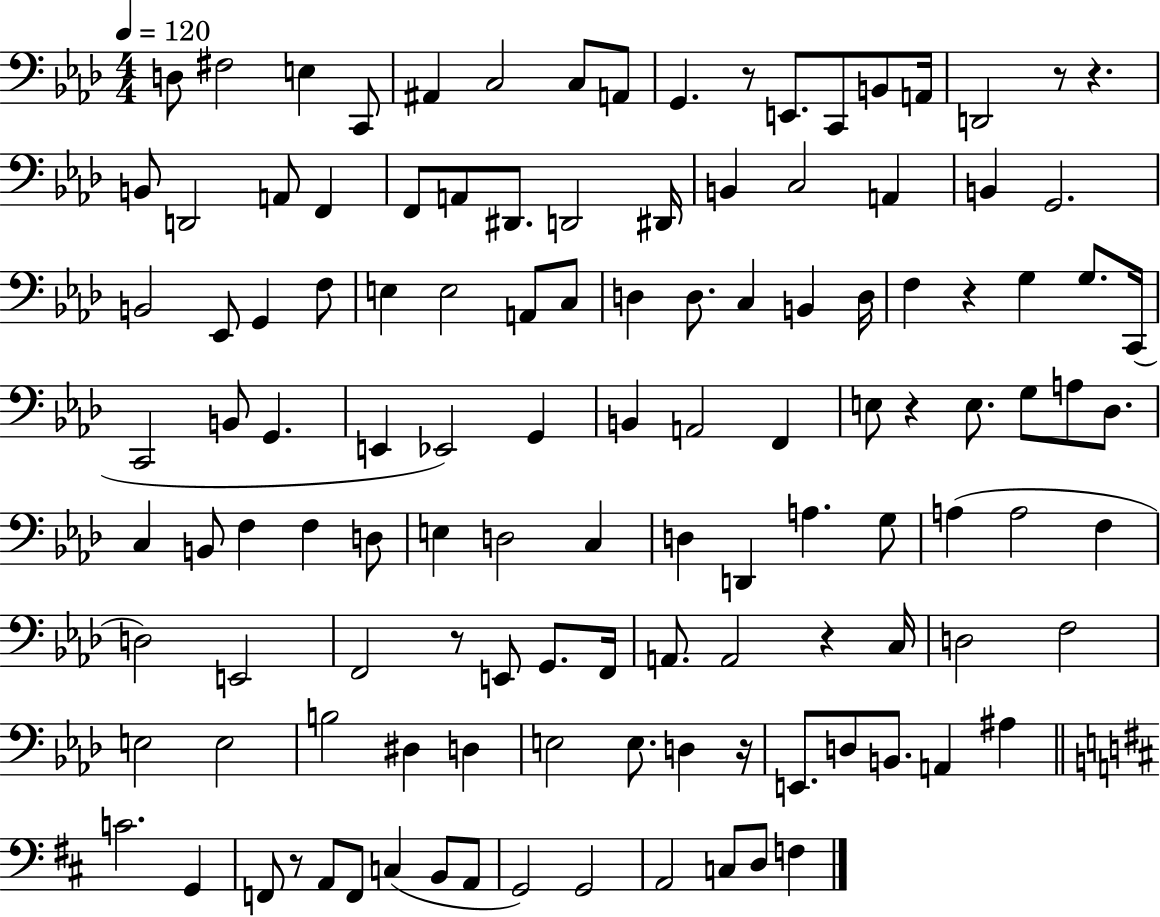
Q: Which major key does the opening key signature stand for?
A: Ab major